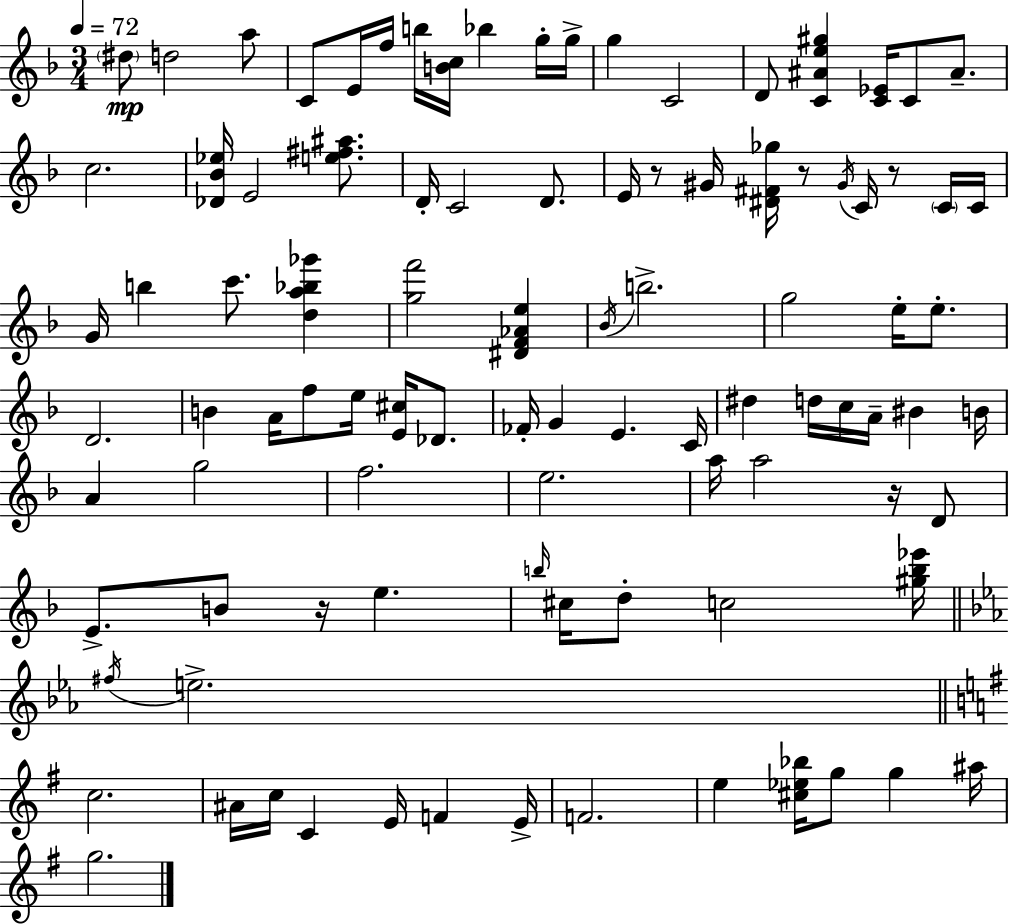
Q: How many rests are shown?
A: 5